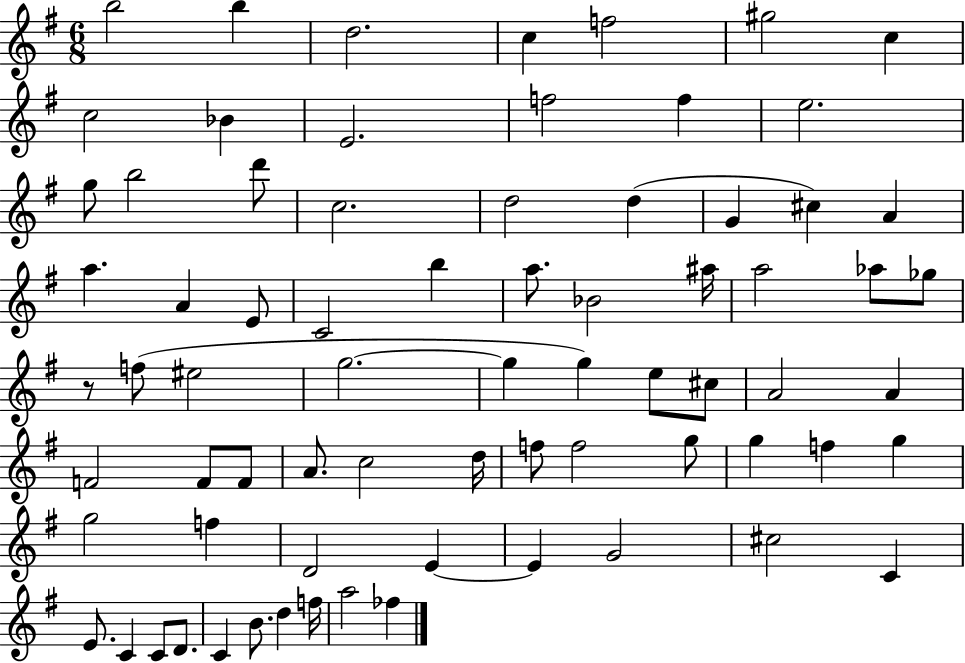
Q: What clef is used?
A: treble